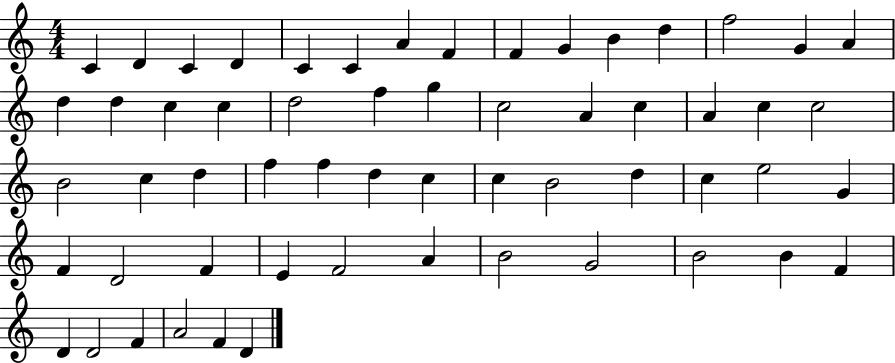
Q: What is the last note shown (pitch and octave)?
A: D4